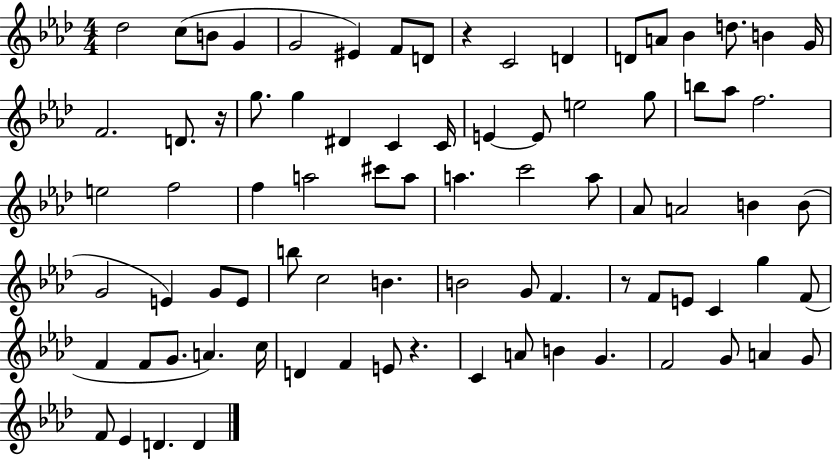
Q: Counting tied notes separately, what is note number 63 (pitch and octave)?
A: C5